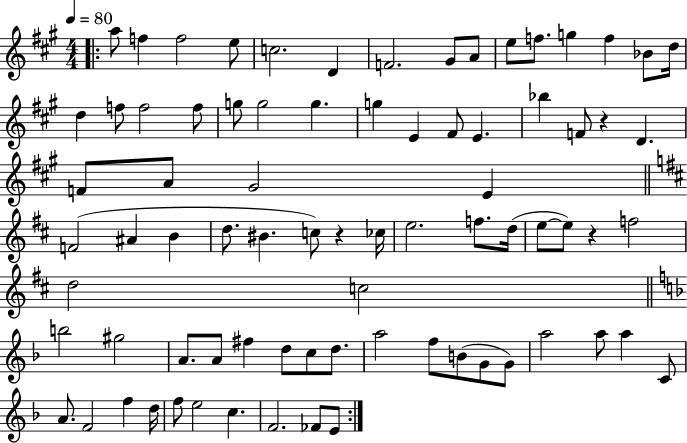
X:1
T:
M:4/4
L:1/8
Q:1/4=80
K:A
|: a =f2 =f4 e | =c6 D2 | =F6 G A | e =f3/2 =g2 =f2 _B d/2 |
d2 =f =f4 =f | =g =g4 =g3 | =g2 E2 F E3 | _b2 =F z2 D3 |
=F A G4 E2 ||
K:D
(=F4 ^A2 B2 | d3/2 ^B3 =c) z2 _c/2 | e6 =f3/2 (d/2 | e- e) z2 =f4 |
d4 =c4 ||
K:F
=b4 ^g4 | A3/2 A ^f2 d c d3/2 | a4 f (=B G G) | a4 a a2 C |
A3/2 F4 f2 d/2 | f e4 c3 | F6 _F E :|